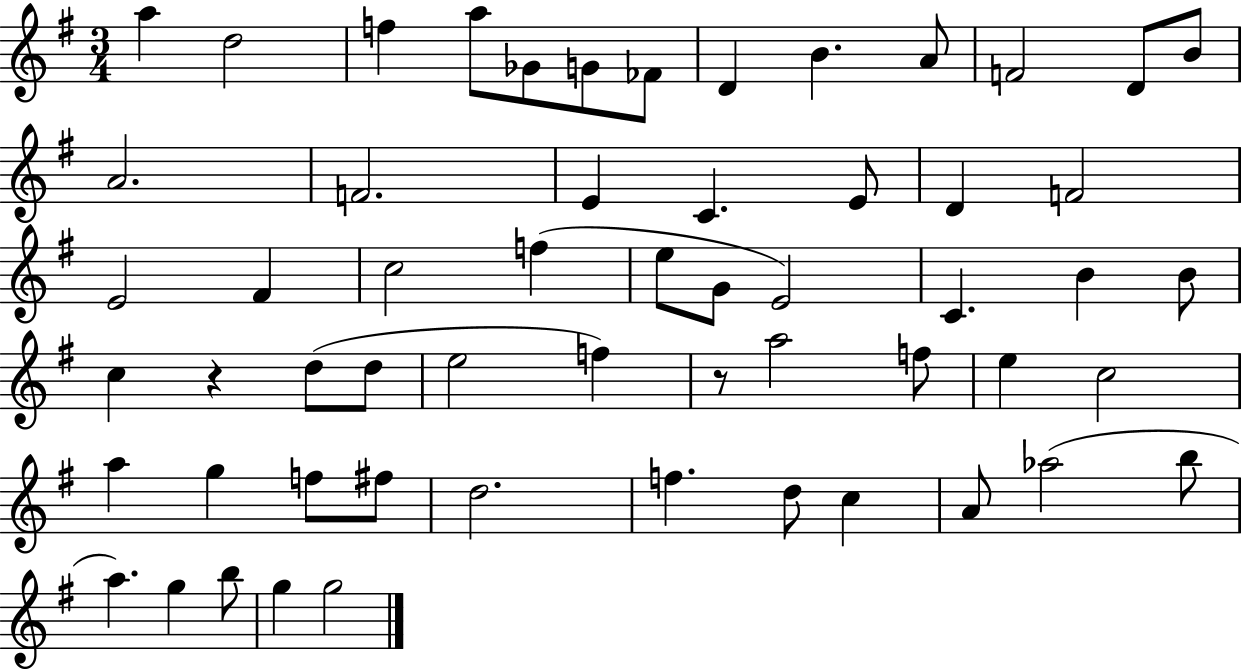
{
  \clef treble
  \numericTimeSignature
  \time 3/4
  \key g \major
  a''4 d''2 | f''4 a''8 ges'8 g'8 fes'8 | d'4 b'4. a'8 | f'2 d'8 b'8 | \break a'2. | f'2. | e'4 c'4. e'8 | d'4 f'2 | \break e'2 fis'4 | c''2 f''4( | e''8 g'8 e'2) | c'4. b'4 b'8 | \break c''4 r4 d''8( d''8 | e''2 f''4) | r8 a''2 f''8 | e''4 c''2 | \break a''4 g''4 f''8 fis''8 | d''2. | f''4. d''8 c''4 | a'8 aes''2( b''8 | \break a''4.) g''4 b''8 | g''4 g''2 | \bar "|."
}